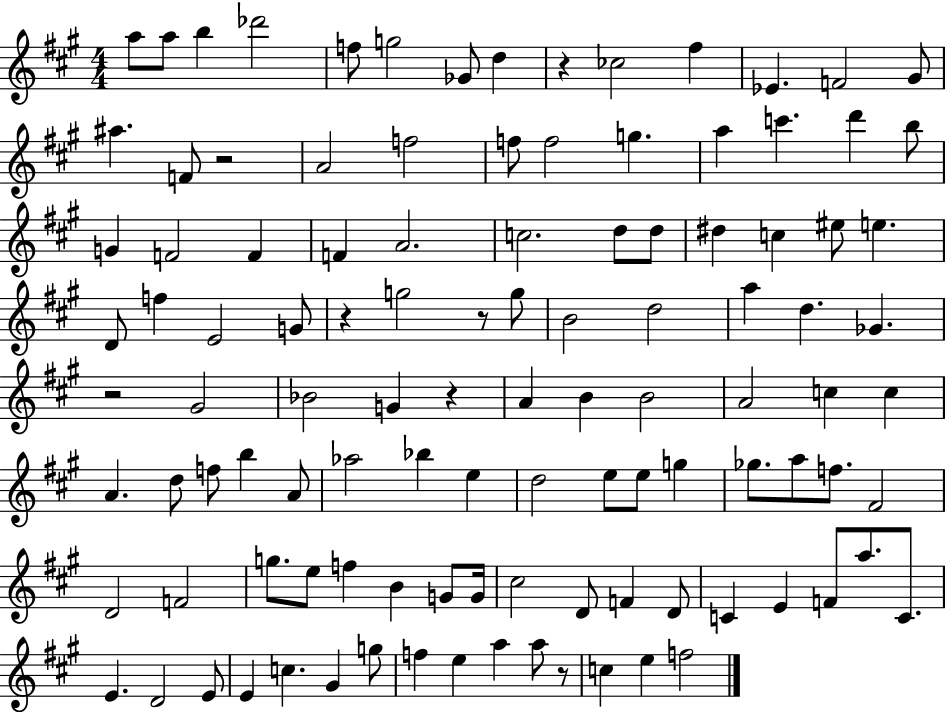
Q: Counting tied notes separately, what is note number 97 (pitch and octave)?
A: F5